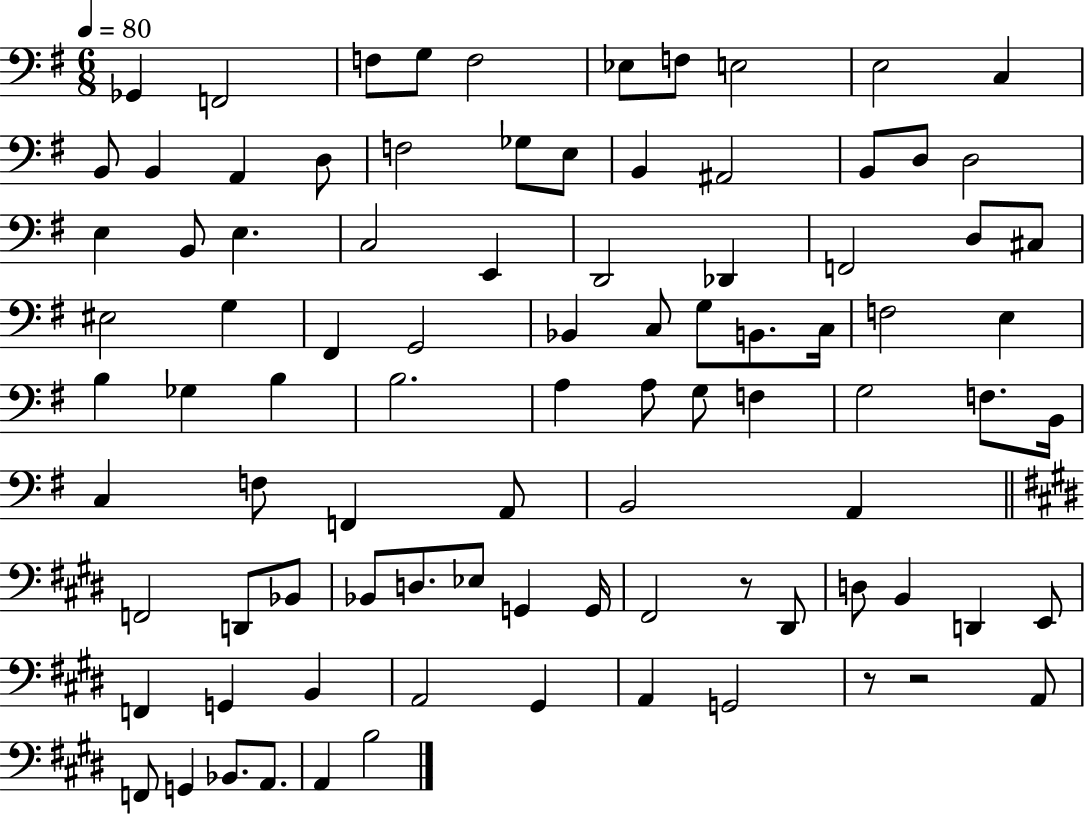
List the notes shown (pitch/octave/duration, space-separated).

Gb2/q F2/h F3/e G3/e F3/h Eb3/e F3/e E3/h E3/h C3/q B2/e B2/q A2/q D3/e F3/h Gb3/e E3/e B2/q A#2/h B2/e D3/e D3/h E3/q B2/e E3/q. C3/h E2/q D2/h Db2/q F2/h D3/e C#3/e E#3/h G3/q F#2/q G2/h Bb2/q C3/e G3/e B2/e. C3/s F3/h E3/q B3/q Gb3/q B3/q B3/h. A3/q A3/e G3/e F3/q G3/h F3/e. B2/s C3/q F3/e F2/q A2/e B2/h A2/q F2/h D2/e Bb2/e Bb2/e D3/e. Eb3/e G2/q G2/s F#2/h R/e D#2/e D3/e B2/q D2/q E2/e F2/q G2/q B2/q A2/h G#2/q A2/q G2/h R/e R/h A2/e F2/e G2/q Bb2/e. A2/e. A2/q B3/h